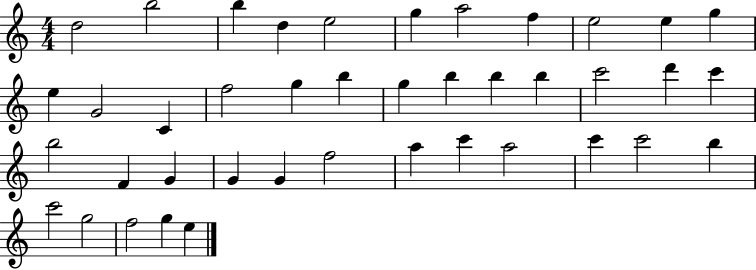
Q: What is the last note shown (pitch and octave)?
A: E5